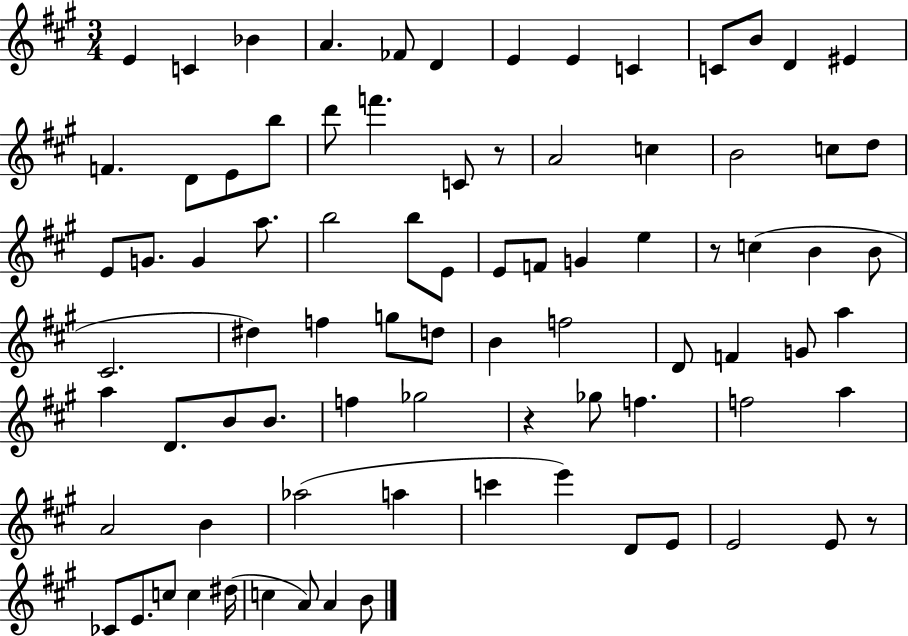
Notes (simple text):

E4/q C4/q Bb4/q A4/q. Fb4/e D4/q E4/q E4/q C4/q C4/e B4/e D4/q E#4/q F4/q. D4/e E4/e B5/e D6/e F6/q. C4/e R/e A4/h C5/q B4/h C5/e D5/e E4/e G4/e. G4/q A5/e. B5/h B5/e E4/e E4/e F4/e G4/q E5/q R/e C5/q B4/q B4/e C#4/h. D#5/q F5/q G5/e D5/e B4/q F5/h D4/e F4/q G4/e A5/q A5/q D4/e. B4/e B4/e. F5/q Gb5/h R/q Gb5/e F5/q. F5/h A5/q A4/h B4/q Ab5/h A5/q C6/q E6/q D4/e E4/e E4/h E4/e R/e Cb4/e E4/e. C5/e C5/q D#5/s C5/q A4/e A4/q B4/e